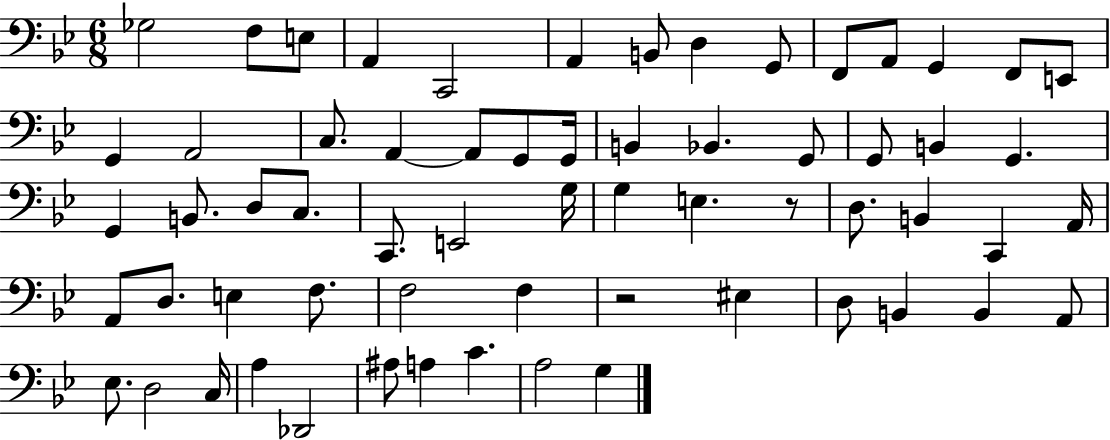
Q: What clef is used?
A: bass